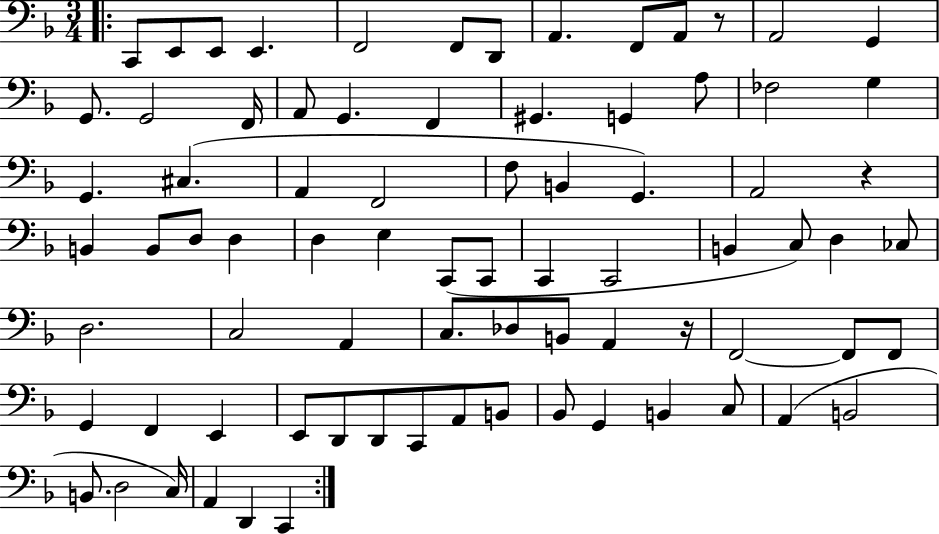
C2/e E2/e E2/e E2/q. F2/h F2/e D2/e A2/q. F2/e A2/e R/e A2/h G2/q G2/e. G2/h F2/s A2/e G2/q. F2/q G#2/q. G2/q A3/e Fb3/h G3/q G2/q. C#3/q. A2/q F2/h F3/e B2/q G2/q. A2/h R/q B2/q B2/e D3/e D3/q D3/q E3/q C2/e C2/e C2/q C2/h B2/q C3/e D3/q Cb3/e D3/h. C3/h A2/q C3/e. Db3/e B2/e A2/q R/s F2/h F2/e F2/e G2/q F2/q E2/q E2/e D2/e D2/e C2/e A2/e B2/e Bb2/e G2/q B2/q C3/e A2/q B2/h B2/e. D3/h C3/s A2/q D2/q C2/q